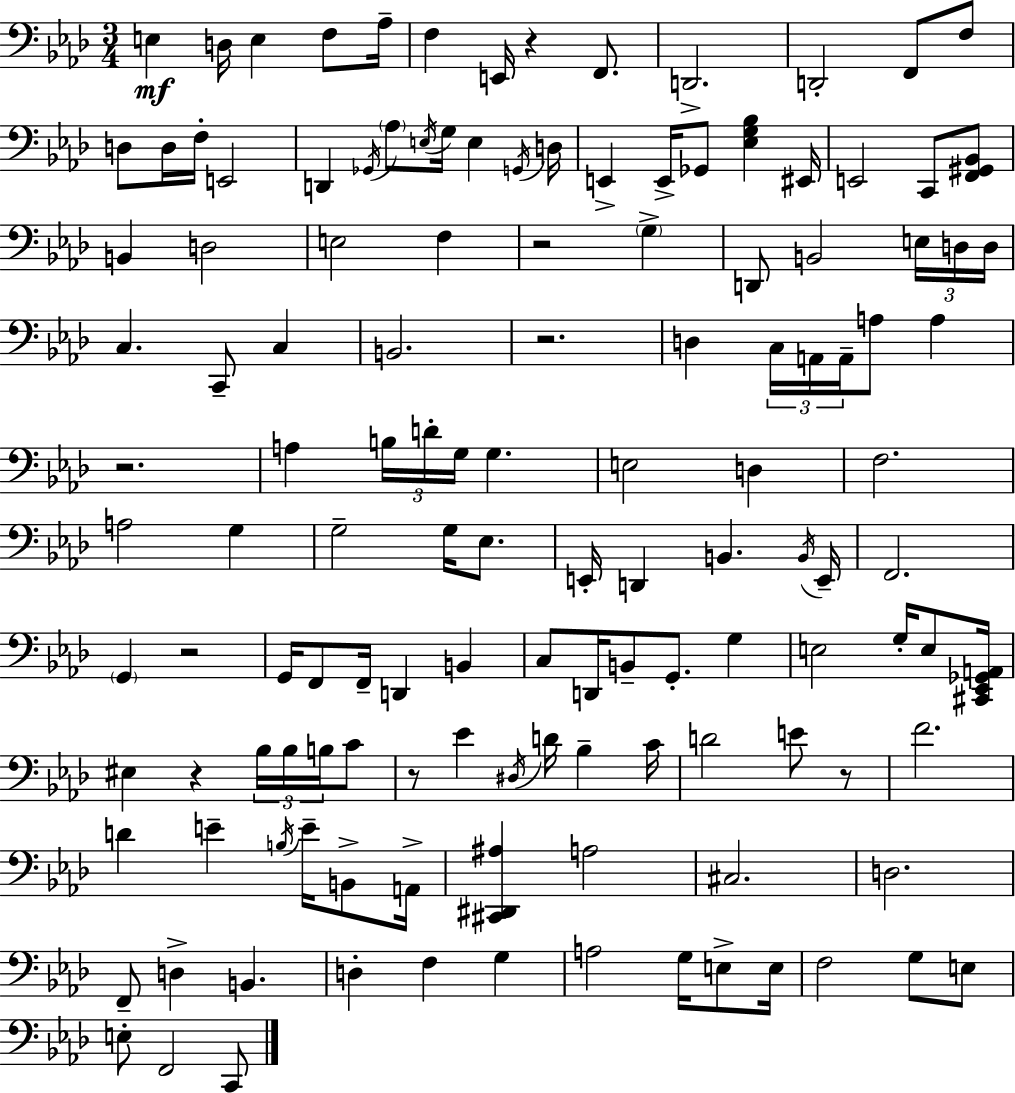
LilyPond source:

{
  \clef bass
  \numericTimeSignature
  \time 3/4
  \key f \minor
  e4\mf d16 e4 f8 aes16-- | f4 e,16 r4 f,8. | d,2.-> | d,2-. f,8 f8 | \break d8 d16 f16-. e,2 | d,4 \acciaccatura { ges,16 } \parenthesize aes8 \acciaccatura { e16 } g16 e4 \acciaccatura { g,16 } d16 | e,4-> e,16-> ges,8 <ees g bes>4 eis,16 | e,2 c,8 <f, gis, bes,>8 | \break b,4 d2 | e2 f4 | r2 \parenthesize g4-> | d,8 b,2 \tuplet 3/2 { e16 d16 d16 } | \break c4. c,8-- c4 | b,2. | r2. | d4 \tuplet 3/2 { c16 a,16 a,16-- } a8 a4 | \break r2. | a4 \tuplet 3/2 { b16 d'16-. g16 } g4. | e2 d4 | f2. | \break a2 g4 | g2-- g16 ees8. | e,16-. d,4 b,4. \acciaccatura { b,16 } e,16-- | f,2. | \break \parenthesize g,4 r2 | g,16 f,8 f,16-- d,4 b,4 | c8 d,16 b,8-- g,8.-. g4 | e2 g16-. e8 <cis, ees, ges, a,>16 | \break eis4 r4 \tuplet 3/2 { bes16 bes16 b16 } c'8 | r8 ees'4 \acciaccatura { dis16 } d'16 bes4-- c'16 | d'2 e'8 r8 | f'2. | \break d'4 e'4-- \acciaccatura { b16 } e'16-- b,8-> a,16-> | <cis, dis, ais>4 a2 | cis2. | d2. | \break f,8-- d4-> b,4. | d4-. f4 g4 | a2 g16 e8-> e16 | f2 g8 e8 | \break e8-. f,2 c,8 | \bar "|."
}